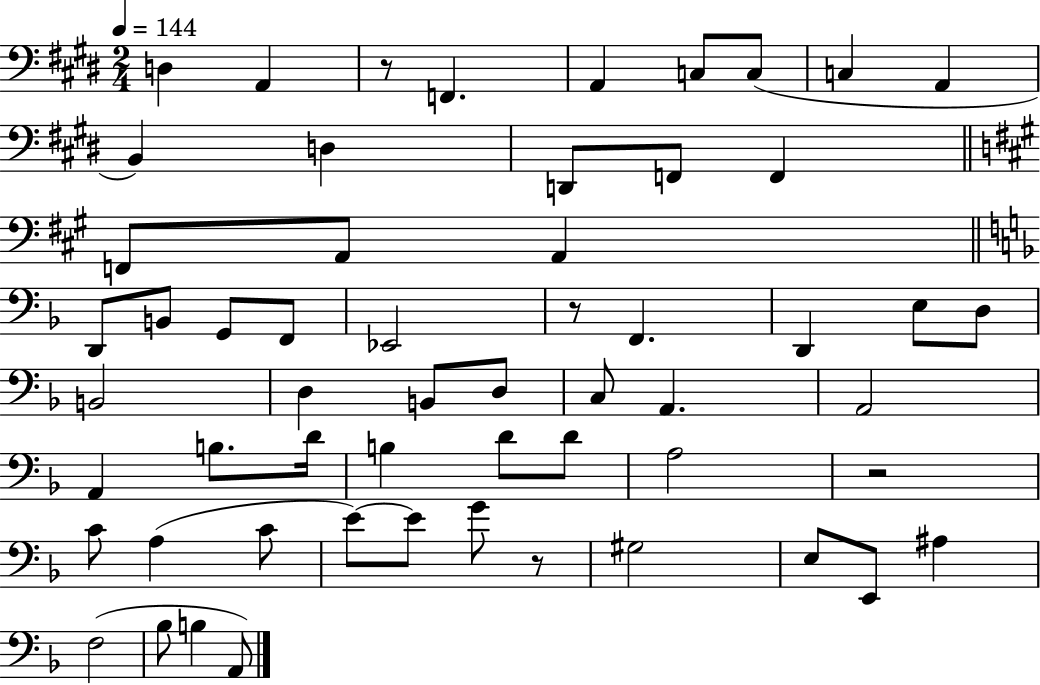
{
  \clef bass
  \numericTimeSignature
  \time 2/4
  \key e \major
  \tempo 4 = 144
  d4 a,4 | r8 f,4. | a,4 c8 c8( | c4 a,4 | \break b,4) d4 | d,8 f,8 f,4 | \bar "||" \break \key a \major f,8 a,8 a,4 | \bar "||" \break \key f \major d,8 b,8 g,8 f,8 | ees,2 | r8 f,4. | d,4 e8 d8 | \break b,2 | d4 b,8 d8 | c8 a,4. | a,2 | \break a,4 b8. d'16 | b4 d'8 d'8 | a2 | r2 | \break c'8 a4( c'8 | e'8~) e'8 g'8 r8 | gis2 | e8 e,8 ais4 | \break f2( | bes8 b4 a,8) | \bar "|."
}